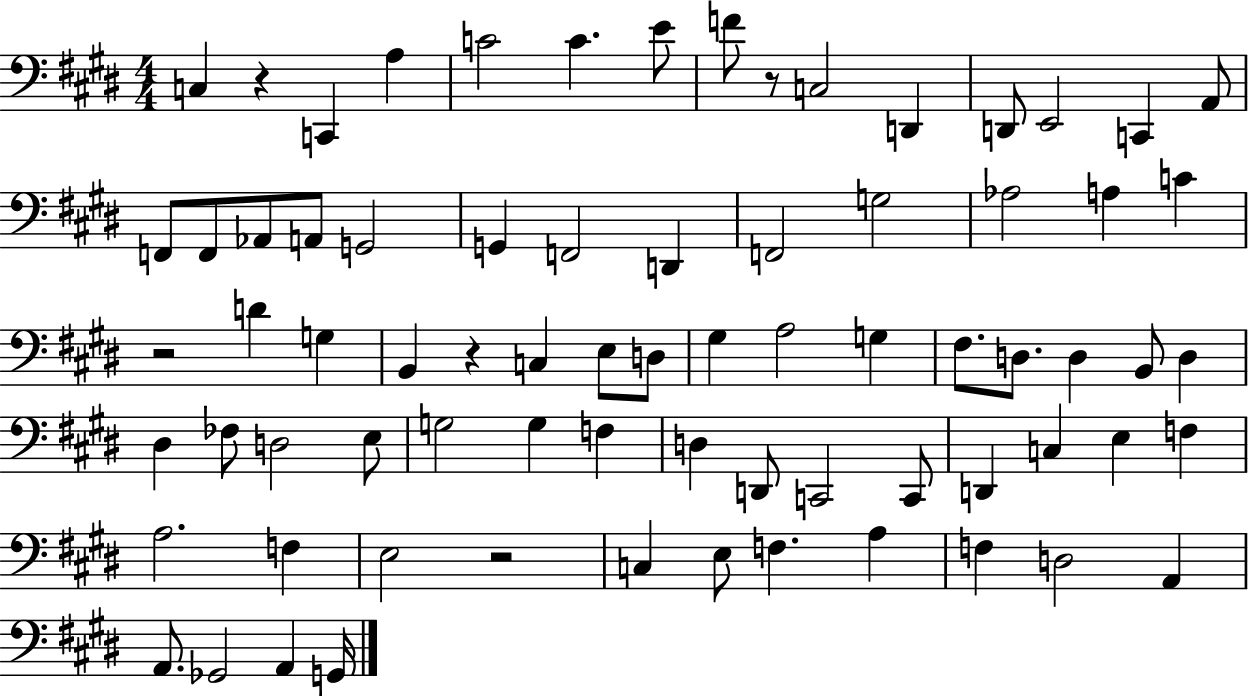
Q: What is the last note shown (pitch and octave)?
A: G2